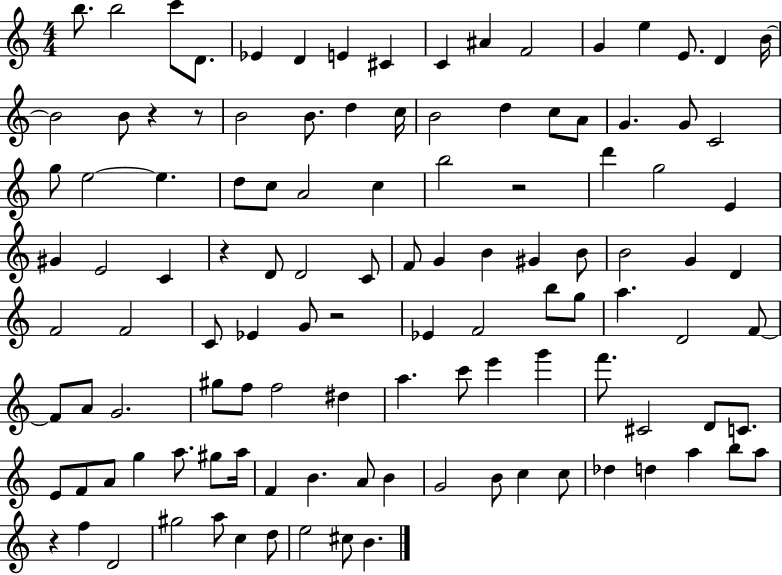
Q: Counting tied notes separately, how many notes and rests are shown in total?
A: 116